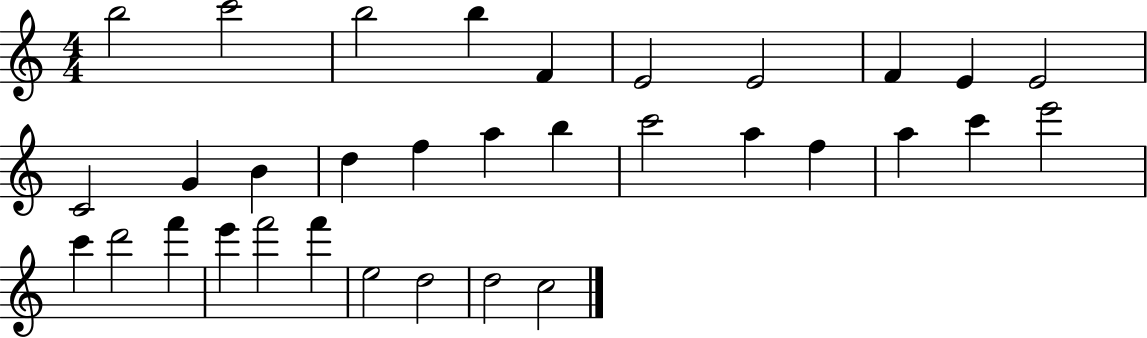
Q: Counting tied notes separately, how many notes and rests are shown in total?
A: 33